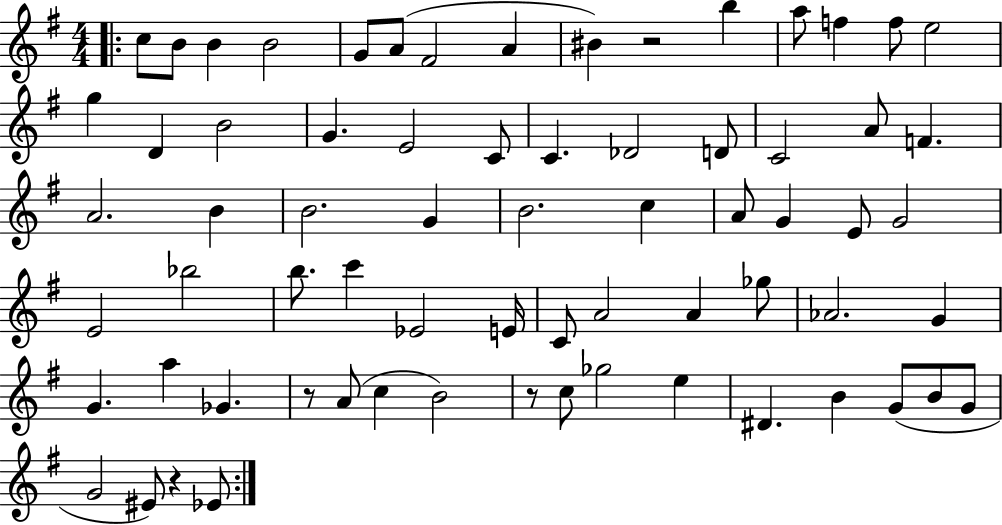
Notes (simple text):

C5/e B4/e B4/q B4/h G4/e A4/e F#4/h A4/q B#4/q R/h B5/q A5/e F5/q F5/e E5/h G5/q D4/q B4/h G4/q. E4/h C4/e C4/q. Db4/h D4/e C4/h A4/e F4/q. A4/h. B4/q B4/h. G4/q B4/h. C5/q A4/e G4/q E4/e G4/h E4/h Bb5/h B5/e. C6/q Eb4/h E4/s C4/e A4/h A4/q Gb5/e Ab4/h. G4/q G4/q. A5/q Gb4/q. R/e A4/e C5/q B4/h R/e C5/e Gb5/h E5/q D#4/q. B4/q G4/e B4/e G4/e G4/h E#4/e R/q Eb4/e